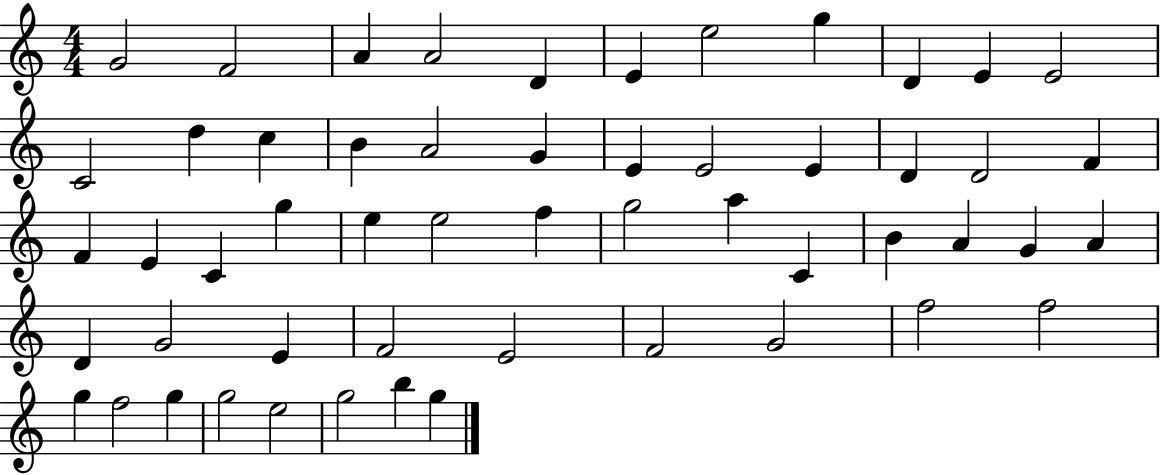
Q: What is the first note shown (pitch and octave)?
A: G4